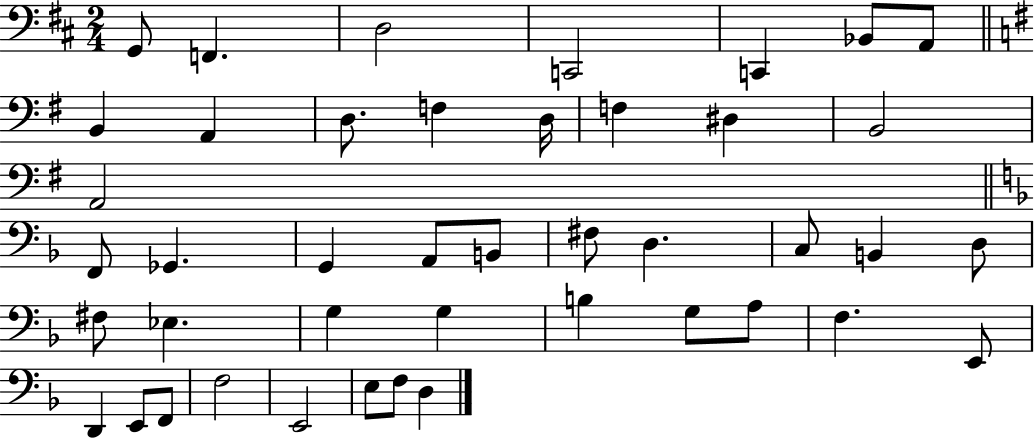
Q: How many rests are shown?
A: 0